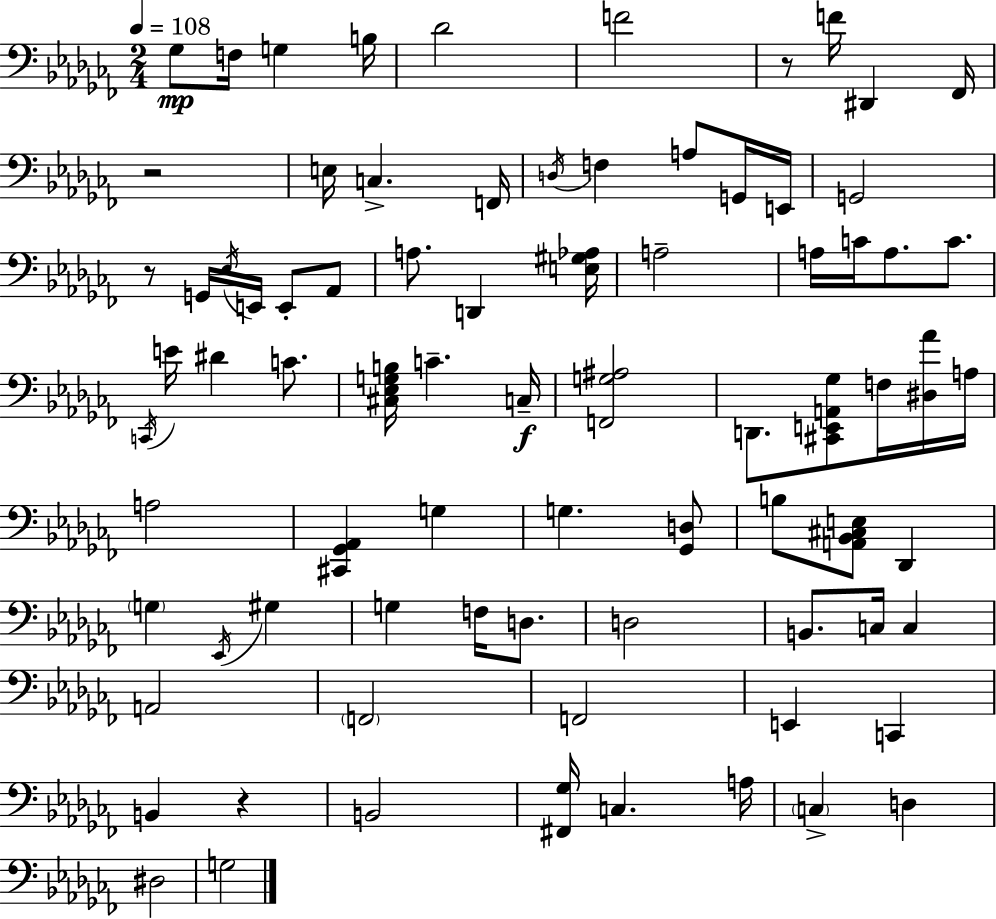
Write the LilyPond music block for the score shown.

{
  \clef bass
  \numericTimeSignature
  \time 2/4
  \key aes \minor
  \tempo 4 = 108
  ges8\mp f16 g4 b16 | des'2 | f'2 | r8 f'16 dis,4 fes,16 | \break r2 | e16 c4.-> f,16 | \acciaccatura { d16 } f4 a8 g,16 e,16 | g,2 | \break r8 g,16 \acciaccatura { ees16 } e,16 e,8-. aes,8 | a8. d,4 <e gis aes>16 | a2-- | a16 c'16 a8. c'8. | \break \acciaccatura { c,16 } e'16 dis'4 c'8. | <cis ees g b>16 c'4.-- c16--\f | <f, g ais>2 | d,8. <cis, e, a, ges>8 f16 <dis aes'>16 a16 | \break a2 | <cis, ges, aes,>4 g4 | g4. <ges, d>8 | b8 <a, bes, cis e>8 des,4 | \break \parenthesize g4 \acciaccatura { ees,16 } gis4 | g4 f16 d8. | d2 | b,8. c16 c4 | \break a,2 | \parenthesize f,2 | f,2 | e,4 c,4 | \break b,4 r4 | b,2 | <fis, ges>16 c4. a16 | \parenthesize c4-> d4 | \break dis2 | g2 | \bar "|."
}